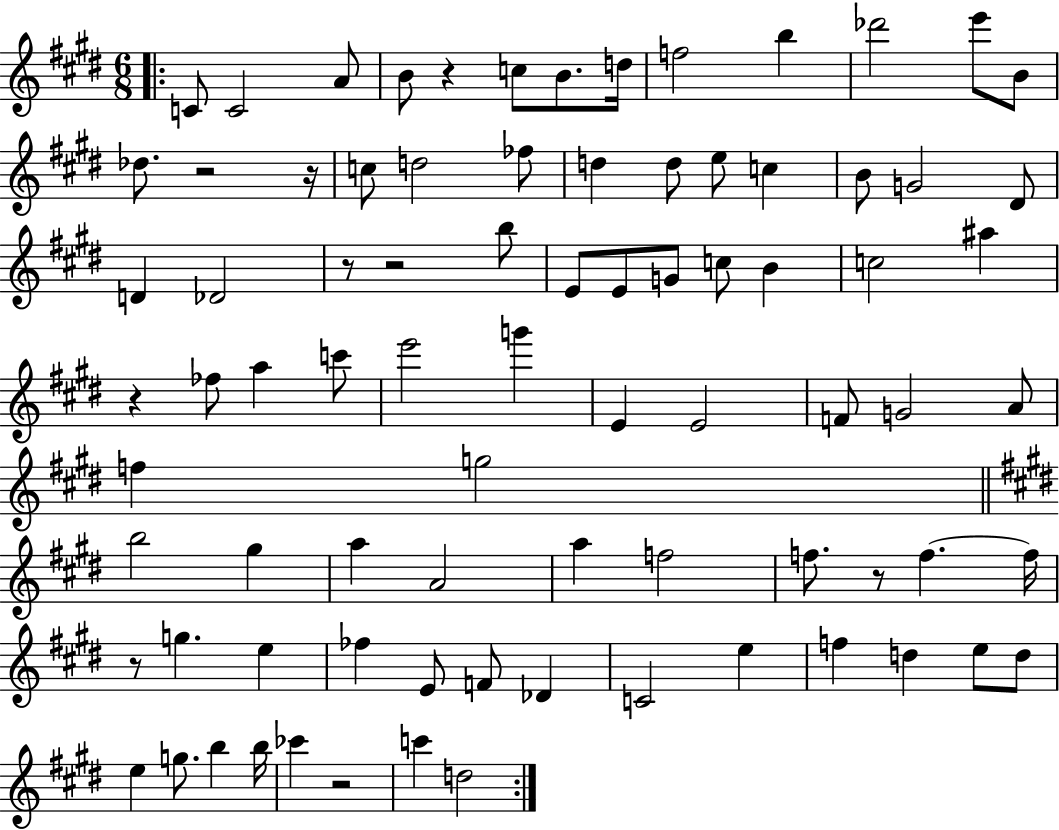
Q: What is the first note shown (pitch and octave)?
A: C4